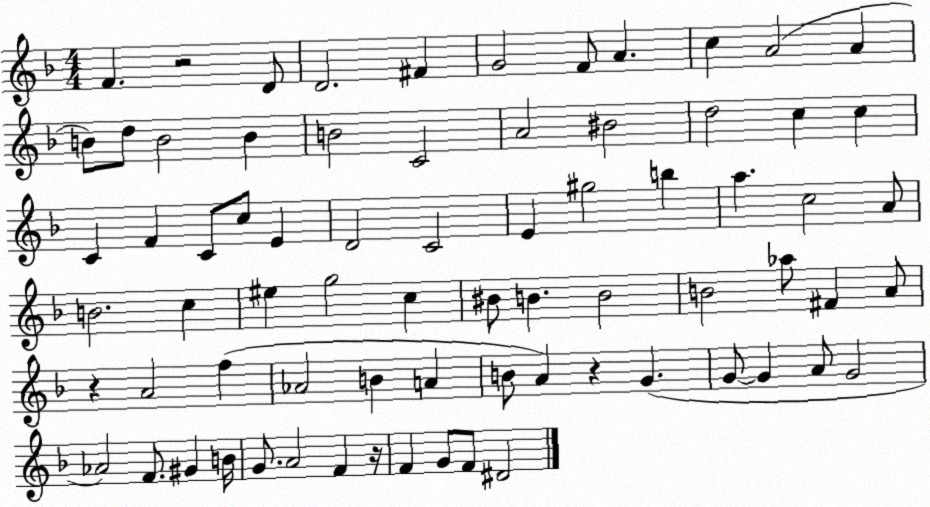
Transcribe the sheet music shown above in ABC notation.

X:1
T:
M:4/4
L:1/8
K:F
F3 z4 D | D6 ^F2 | G4 F A3 | c2 (A4 A2 |
=B) d =B4 =B2 | =B4 C4 | A4 ^B4 | d4 c2 c2 |
C2 F2 C c E2 | D4 C4 | E2 ^g4 =b2 | a3 c4 A |
=B6 c2 | ^e2 g4 c2 | ^B =B3 =B4 | =B4 _a ^F2 =A |
z2 A4 (f2 | _A4 =B2 =A2 | =B A2) z2 (G3 | G- G2 A G4 |
_A4) F3/2 ^G2 =B/2 | G3/2 A4 F2 z/2 | F2 G F ^D4 |]